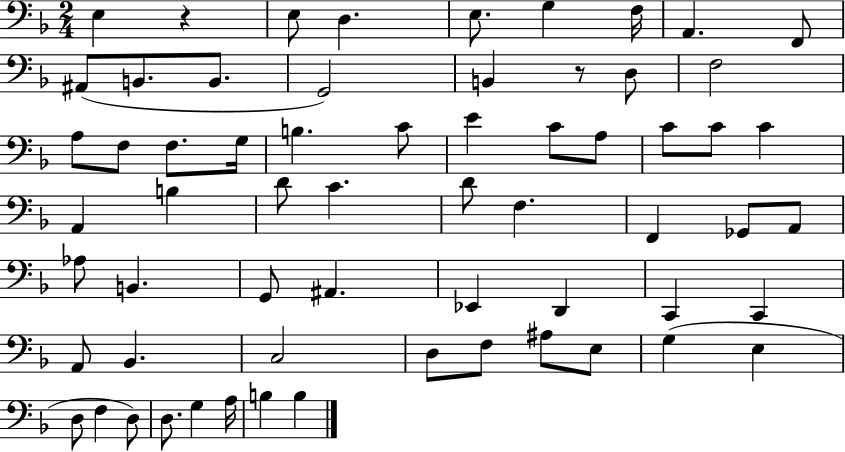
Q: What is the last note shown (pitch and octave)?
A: B3